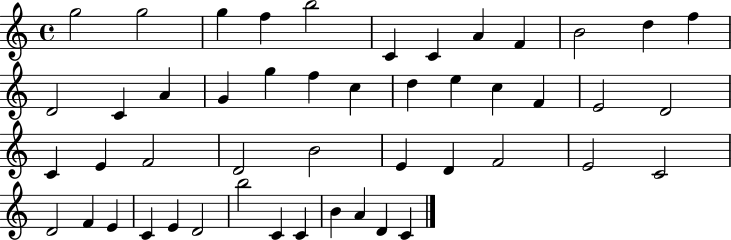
{
  \clef treble
  \time 4/4
  \defaultTimeSignature
  \key c \major
  g''2 g''2 | g''4 f''4 b''2 | c'4 c'4 a'4 f'4 | b'2 d''4 f''4 | \break d'2 c'4 a'4 | g'4 g''4 f''4 c''4 | d''4 e''4 c''4 f'4 | e'2 d'2 | \break c'4 e'4 f'2 | d'2 b'2 | e'4 d'4 f'2 | e'2 c'2 | \break d'2 f'4 e'4 | c'4 e'4 d'2 | b''2 c'4 c'4 | b'4 a'4 d'4 c'4 | \break \bar "|."
}